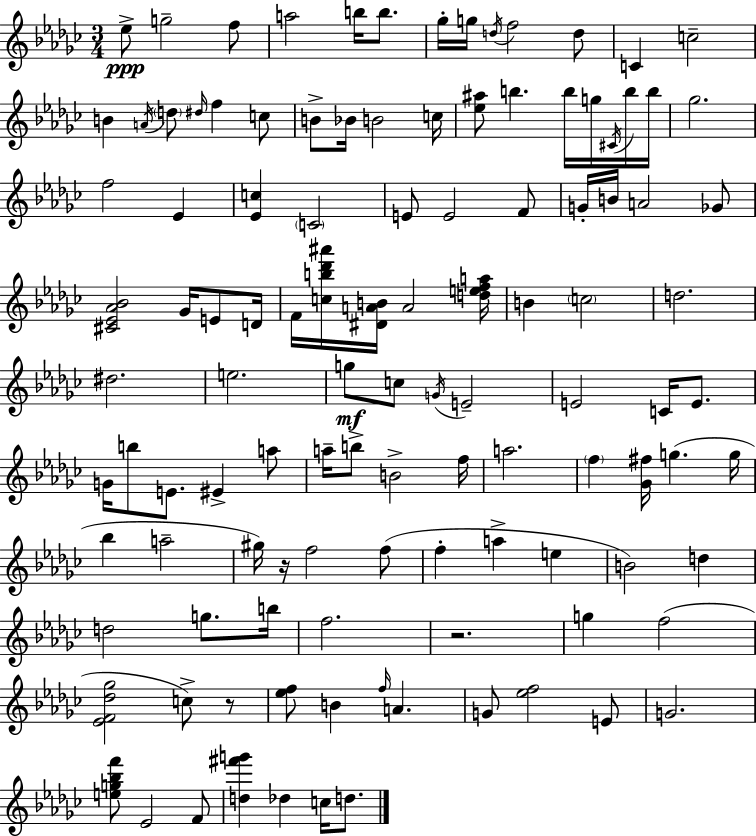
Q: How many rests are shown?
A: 3